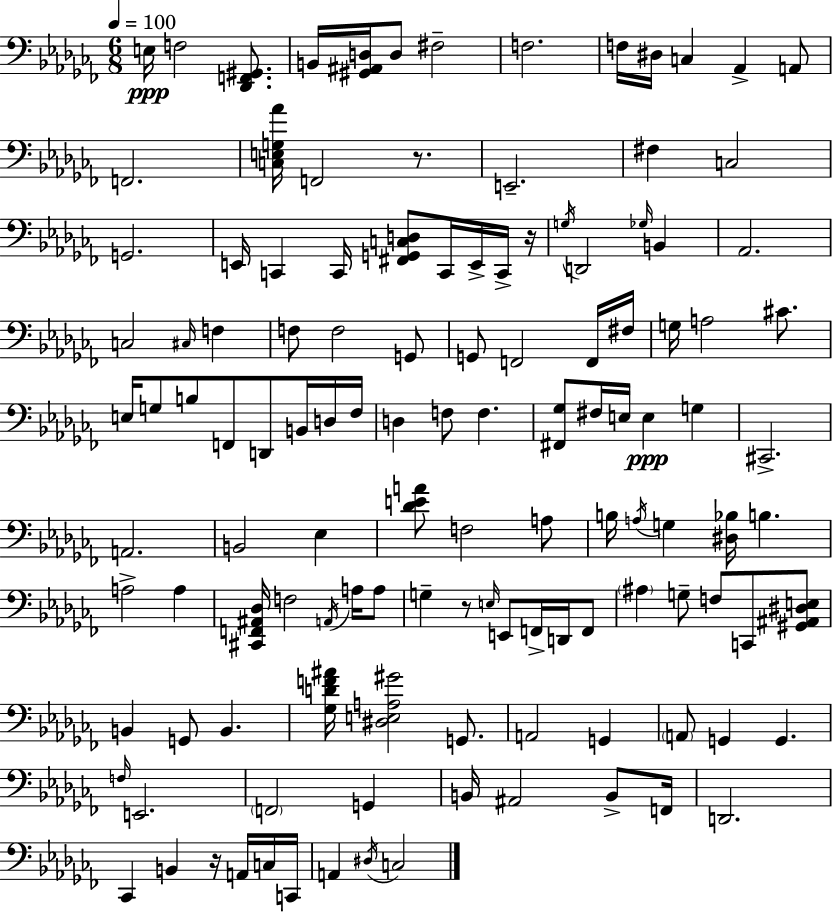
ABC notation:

X:1
T:
M:6/8
L:1/8
Q:1/4=100
K:Abm clef=bass
!ppp!=E,/2 =F,4 [D,,=F,,^G,,]3/2 | =B,,/2 [^G,,^A,,=D,]/2 =D, !tenuto!^F,4 | =F,6 | =F,/2 ^D,/2 =C,2 !accent!A,,2 =A,, |
=F,,6 | [=C,=E,=G,A]/2 =F,,4 z3/2 | !tenuto!=E,,6 | ^F,2 =C,4 |
=G,,6 | =E,,/2 =C,,2 =C,,/2 [^F,,=G,,=C,=D,] =C,,/2 !accent!=E,,/2 !accent!=C,,/2 z/2 | {/=G,/2} =D,,4 {_G,/2} =B,,2 | A,,6 |
=C,4 {^C,/2} =F,2 | =F, =F,4 =G,, | =G,, =F,,4 =F,,/2 ^F,/2 | =G,/2 =A,4 ^C3/2 |
=E,/2 =G, =B, =F,, =D,, =B,,/2 =D,/2 _F,/2 | =D,2 =F, =F,3 | [^F,,G,] ^F,/2 =E,/2 !ppp!=E,2 =G,2 | !accent!^C,,6 |
=A,,6 | =B,,4 E,2 | [D=E=A] =F,4 =A, | =B,/2 {/=A,/2} =G,2 [^D,_B,]/2 =B,3 |
!accent!=A,4 =A,2 | [^C,,=F,,^A,,D,]/2 =F,4 {/=A,,/2} =A,/2 =A, | !tenuto!=G,2 z {=E,/2} =E,, !accent!=F,,/2 =D,,/2 =F,, | ^A,2 !tenuto!=G, =F, =C,, [^G,,^A,,^D,=E,] |
=B,,2 =G,, =B,,3 | [G,=D=F^A]/2 [^D,=E,=A,^G]4 =G,,3/2 | =A,,4 =G,,2 | =A,, =G,,2 =G,,3 |
{=F,/2} =E,,6 | =F,,4 =G,,2 | =B,,/2 ^A,,4 !accent!=B,, =F,,/2 | =D,,6 |
C,,2 =B,,2 z/2 =A,,/2 =C,/2 =C,,/2 | =A,,2 {/^D,/2} =C,4 |]